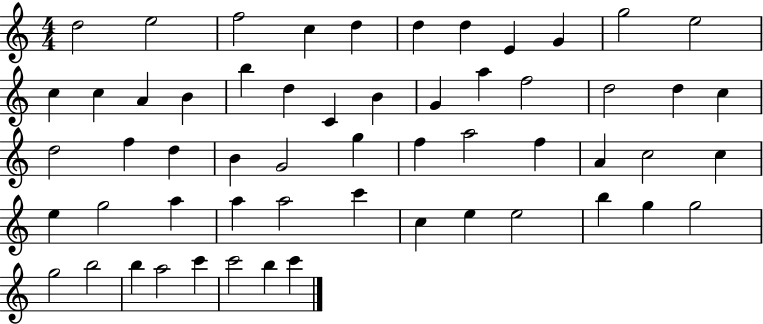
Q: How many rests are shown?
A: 0